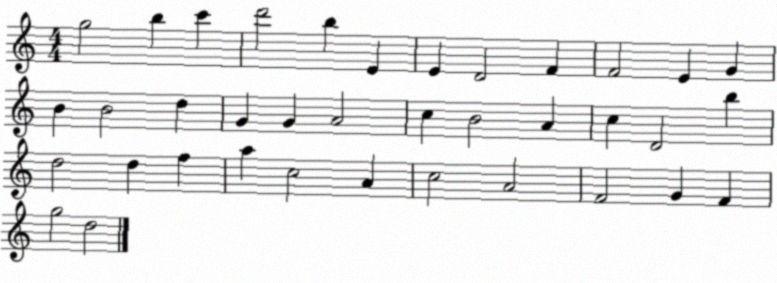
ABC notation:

X:1
T:
M:4/4
L:1/8
K:C
g4 b2 c'2 | d'4 b2 E2 | E2 D4 F2 | F4 E2 G2 |
B2 B4 d2 | G2 G2 A4 | c2 B4 A2 | c2 D4 b2 |
d4 d2 f2 | a2 c4 A2 | c4 A4 | F4 G2 F2 |
g4 d4 |]